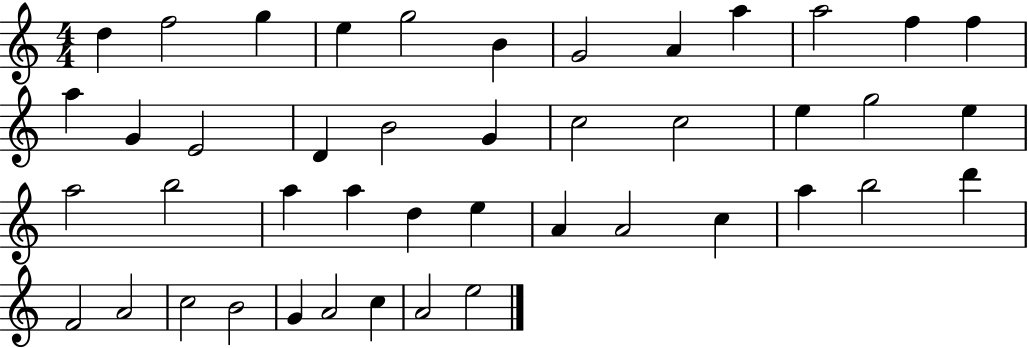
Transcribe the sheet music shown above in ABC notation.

X:1
T:
M:4/4
L:1/8
K:C
d2 f4 g2 | e2 g4 B2 | G4 A2 a2 | a4 f2 f2 |
a2 G2 E4 | D2 B4 G2 | c4 c4 | e2 g4 e2 |
a4 b4 | a2 a2 d2 e2 | A2 A4 c2 | a2 b4 d'2 |
F4 A4 | c4 B4 | G2 A4 c2 | A4 e4 |]